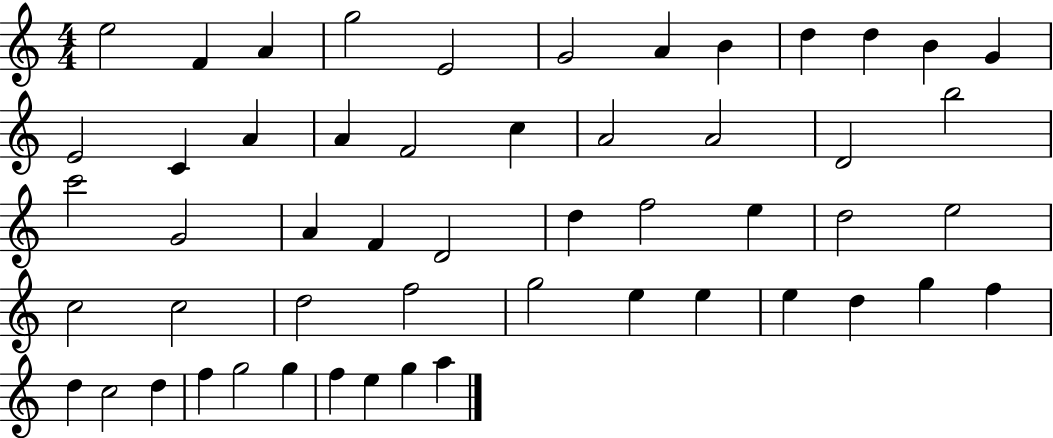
X:1
T:
M:4/4
L:1/8
K:C
e4 F2 A2 | g4 E4 | G4 A2 B2 | d2 d2 B2 G2 |
E4 C2 A2 | A2 F4 c2 | A4 A4 | D4 b4 |
c'4 G4 | A2 F2 D4 | d2 f4 e2 | d4 e4 |
c4 c4 | d4 f4 | g4 e2 e2 | e2 d2 g2 f2 |
d2 c4 d2 | f2 g4 g2 | f2 e2 g2 a2 |]